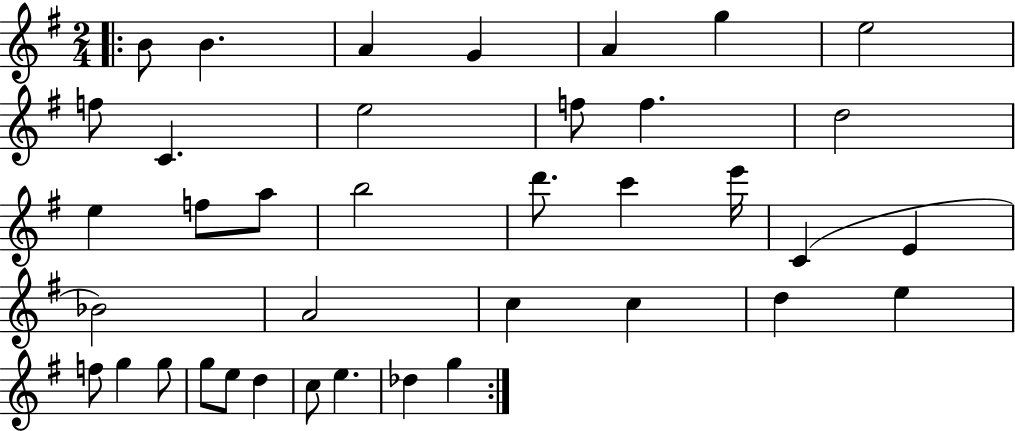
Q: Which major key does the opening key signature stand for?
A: G major